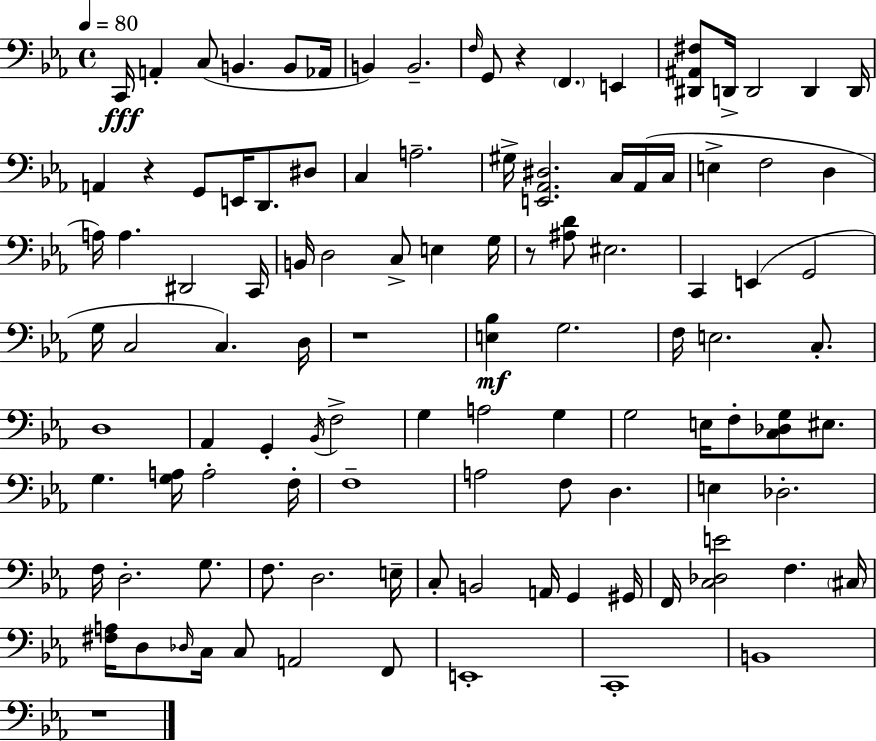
{
  \clef bass
  \time 4/4
  \defaultTimeSignature
  \key c \minor
  \tempo 4 = 80
  c,16\fff a,4-. c8( b,4. b,8 aes,16 | b,4) b,2.-- | \grace { f16 } g,8 r4 \parenthesize f,4. e,4 | <dis, ais, fis>8 d,16-> d,2 d,4 d,16 | \break a,4 r4 g,8 e,16 d,8. dis8 | c4 a2.-- | gis16-> <e, aes, dis>2. c16 aes,16( c16 | e4-> f2 d4 | \break a16) a4. dis,2 c,16 | b,16 d2 c8-> e4 g16 | r8 <ais d'>8 eis2. | c,4 e,4( g,2 | \break g16 c2 c4.) d16 | r1 | <e bes>4\mf g2. | f16 e2. c8.-. | \break d1 | aes,4 g,4-. \acciaccatura { bes,16 } f2-> | g4 a2 g4 | g2 e16 f8-. <c des g>8 eis8. | \break g4. <g a>16 a2-. f16-. | f1-- | a2 f8 d4. | e4 des2.-. | \break f16 d2.-. g8. | f8. d2. e16-- | c8-. b,2 a,16 g,4 gis,16 | f,16 <c des e'>2 f4. \parenthesize cis16 | \break <fis a>16 d8 \grace { des16 } c16 c8 a,2 f,8 | e,1-. | c,1-. | b,1 | \break r1 | \bar "|."
}